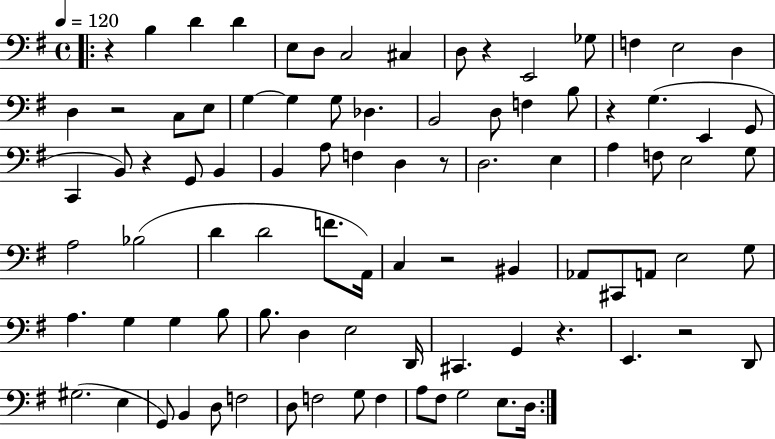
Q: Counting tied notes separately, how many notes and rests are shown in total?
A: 90